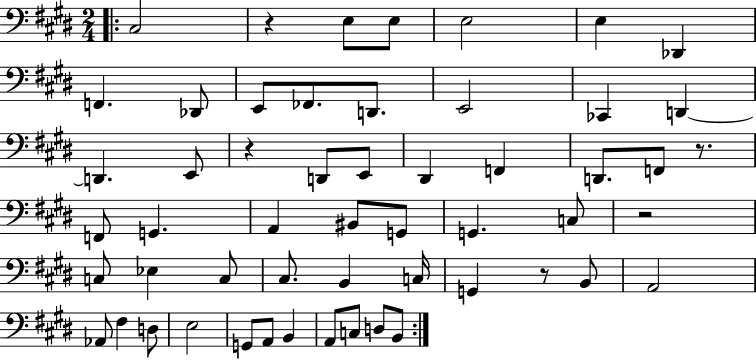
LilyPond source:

{
  \clef bass
  \numericTimeSignature
  \time 2/4
  \key e \major
  \repeat volta 2 { \bar ".|:" cis2 | r4 e8 e8 | e2 | e4 des,4 | \break f,4. des,8 | e,8 fes,8. d,8. | e,2 | ces,4 d,4~ | \break d,4. e,8 | r4 d,8 e,8 | dis,4 f,4 | d,8. f,8 r8. | \break f,8 g,4. | a,4 bis,8 g,8 | g,4. c8 | r2 | \break c8 ees4 c8 | cis8. b,4 c16 | g,4 r8 b,8 | a,2 | \break aes,8 fis4 d8 | e2 | g,8 a,8 b,4 | a,8 c8 d8 b,8 | \break }
}